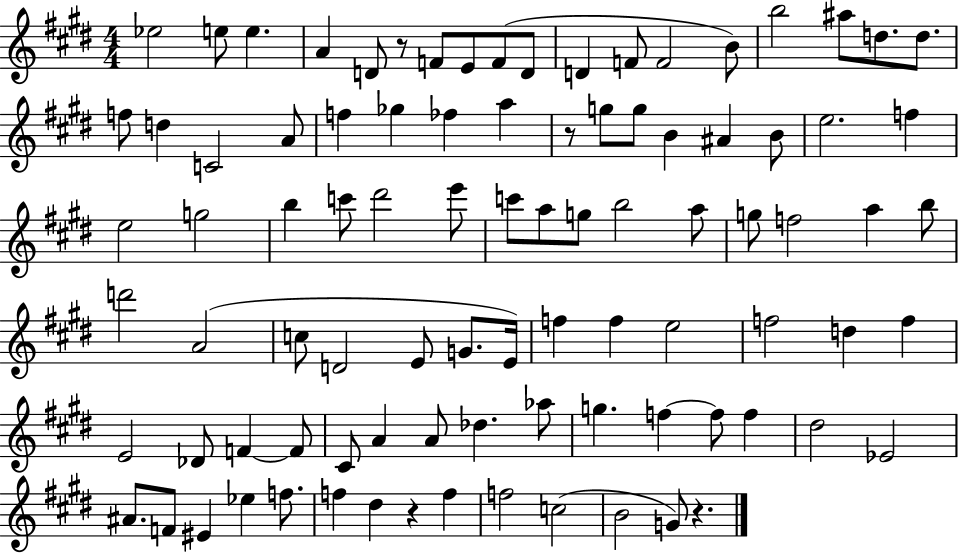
Eb5/h E5/e E5/q. A4/q D4/e R/e F4/e E4/e F4/e D4/e D4/q F4/e F4/h B4/e B5/h A#5/e D5/e. D5/e. F5/e D5/q C4/h A4/e F5/q Gb5/q Fb5/q A5/q R/e G5/e G5/e B4/q A#4/q B4/e E5/h. F5/q E5/h G5/h B5/q C6/e D#6/h E6/e C6/e A5/e G5/e B5/h A5/e G5/e F5/h A5/q B5/e D6/h A4/h C5/e D4/h E4/e G4/e. E4/s F5/q F5/q E5/h F5/h D5/q F5/q E4/h Db4/e F4/q F4/e C#4/e A4/q A4/e Db5/q. Ab5/e G5/q. F5/q F5/e F5/q D#5/h Eb4/h A#4/e. F4/e E#4/q Eb5/q F5/e. F5/q D#5/q R/q F5/q F5/h C5/h B4/h G4/e R/q.